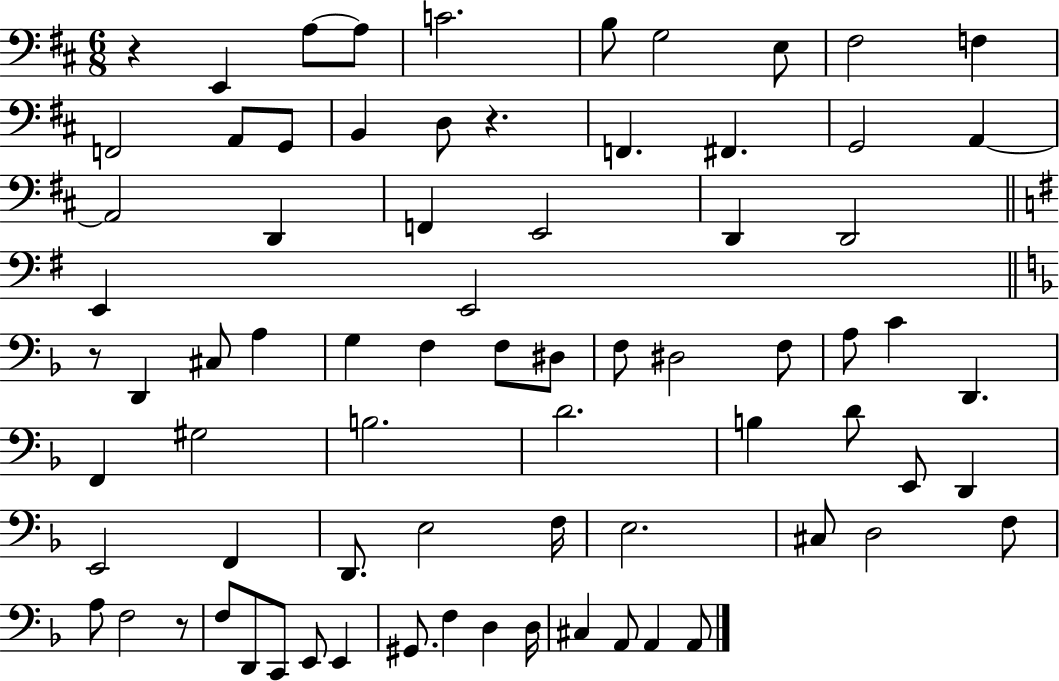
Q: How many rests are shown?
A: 4